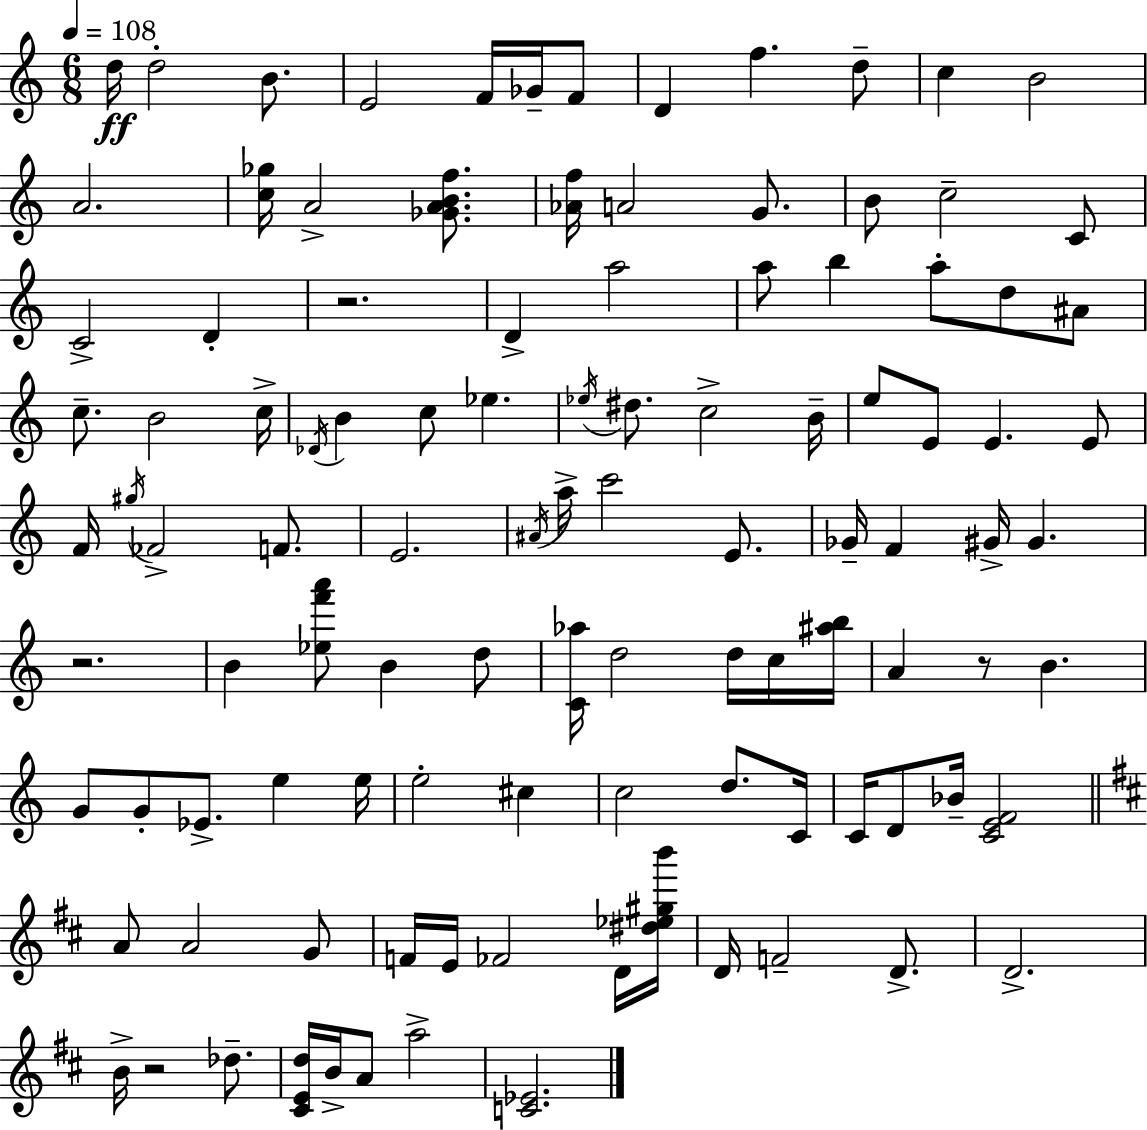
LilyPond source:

{
  \clef treble
  \numericTimeSignature
  \time 6/8
  \key c \major
  \tempo 4 = 108
  d''16\ff d''2-. b'8. | e'2 f'16 ges'16-- f'8 | d'4 f''4. d''8-- | c''4 b'2 | \break a'2. | <c'' ges''>16 a'2-> <ges' a' b' f''>8. | <aes' f''>16 a'2 g'8. | b'8 c''2-- c'8 | \break c'2-> d'4-. | r2. | d'4-> a''2 | a''8 b''4 a''8-. d''8 ais'8 | \break c''8.-- b'2 c''16-> | \acciaccatura { des'16 } b'4 c''8 ees''4. | \acciaccatura { ees''16 } dis''8. c''2-> b'16-- | e''8 e'8 e'4. e'8 | \break f'16 \acciaccatura { gis''16 } fes'2-> f'8. | e'2. | \acciaccatura { ais'16 } a''16-> c'''2 e'8. | ges'16-- f'4 gis'16-> gis'4. | \break r2. | b'4 <ees'' f''' a'''>8 b'4 d''8 | <c' aes''>16 d''2 d''16 c''16 <ais'' b''>16 | a'4 r8 b'4. | \break g'8 g'8-. ees'8.-> e''4 e''16 | e''2-. cis''4 | c''2 d''8. c'16 | c'16 d'8 bes'16-- <c' e' f'>2 | \break \bar "||" \break \key b \minor a'8 a'2 g'8 | f'16 e'16 fes'2 d'16 <dis'' ees'' gis'' b'''>16 | d'16 f'2-- d'8.-> | d'2.-> | \break b'16-> r2 des''8.-- | <cis' e' d''>16 b'16-> a'8 a''2-> | <c' ees'>2. | \bar "|."
}